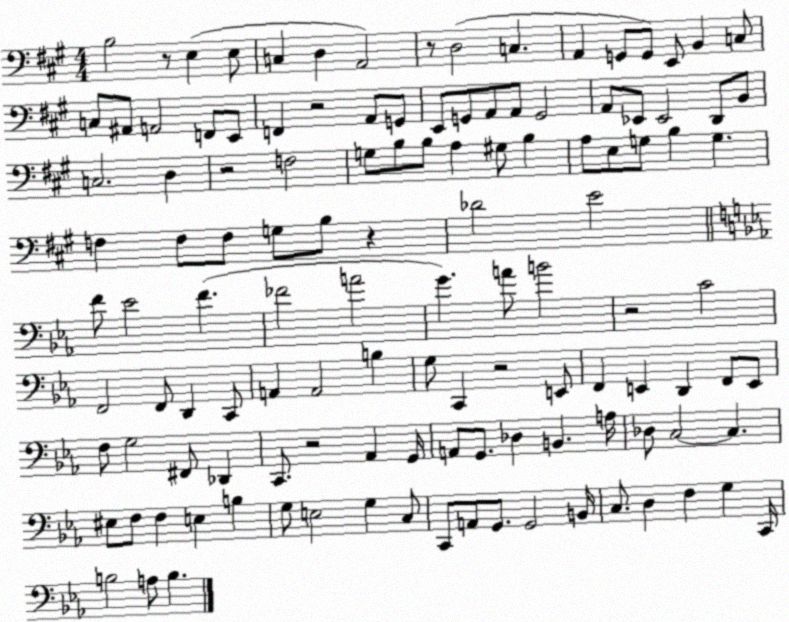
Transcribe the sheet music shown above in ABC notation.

X:1
T:
M:4/4
L:1/8
K:A clef=bass
B,4 z (E,2 E, | =C,2 D,2 A,,4) | z (D,4 =C,3 | A,,2 =G,, =G,,) E,, B,,2 =C, |
=C, ^A,, =A,,4 =F,, E,, | =F,,2 z4 A,, =G,, | E,, =G,, A,, A,, =G,,4 | A,, _E,, _E,,4 D,, B,, |
=C,6 D,2 | z4 =F,4 | =G, B, B, A,2 ^G, B,2 | A, E, =G, B,2 =G,3 |
=F,2 =F, =F, =G, B, z2 | _D4 E4 ||
K:Eb clef=bass
F E4 (F3 | _F4 =A4 | G3) =A =B4 | z4 C4 |
F,,4 F,, D,,2 C,, | =A,,2 =A,,4 =B,2 | G, C,,2 z4 =E,, | F,,2 =E,,2 D,,2 F,, =E,, |
F, G,4 ^F,, _D,,2 | C,,3/2 z4 A,,2 G,,/2 | =A,, G,,3/2 _D,2 =B,,3 =A,/2 | _D, C,4- C,3 |
^E, F, F,2 =E,2 =B,2 | G, =E,4 G,2 C, | C,, =A,, G,,3/2 G,,4 =B,,/2 | C,3/2 D,2 F,2 G,2 C,,/2 |
=B,4 =A, =B,3 |]